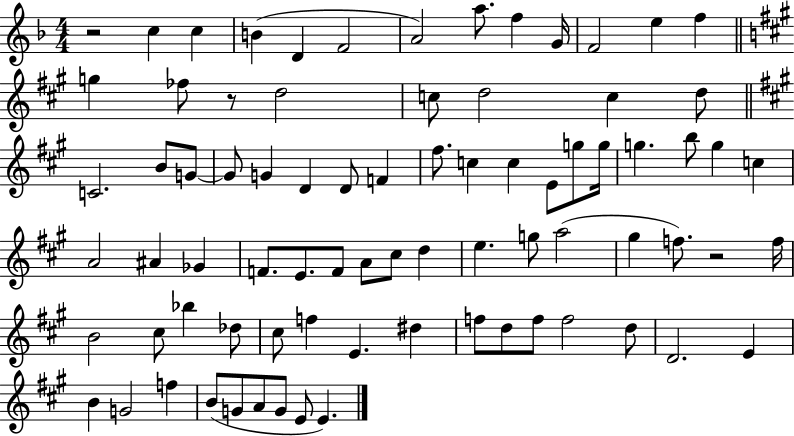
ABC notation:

X:1
T:
M:4/4
L:1/8
K:F
z4 c2 c2 | (=B2 D2 F4 | A4) a3/2 f2 G/2 | F4 e2 f2 ||
K:A
=g2 _f z d4 | =c d4 =c2 d ||
K:A
=C6 B =G- | =G =G2 D2 D =F2 | f3/2 =c2 =c2 E =g =g/2 | =g3 b =g2 =c2 |
A4 ^A2 _G2 | =F3/2 E3/2 =F A c d2 | e3 =g (a4 | g2 =f3/2) z4 =f/2 |
B4 c _b2 _d | c =f2 E3 ^d2 | =f d =f =f4 d | D6 E2 |
B2 =G4 =f2 | (B =G A =G E E3) |]